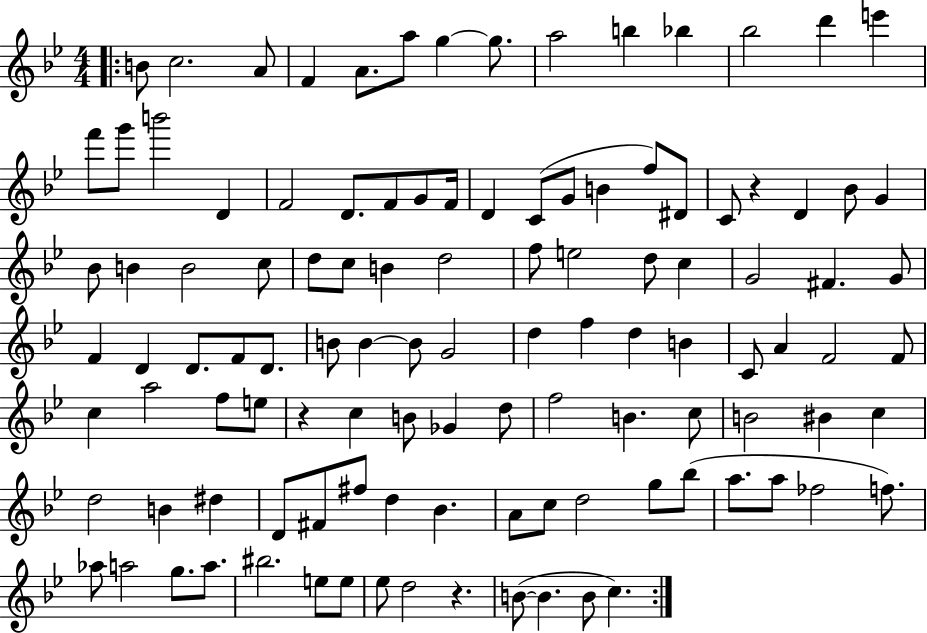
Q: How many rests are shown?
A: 3